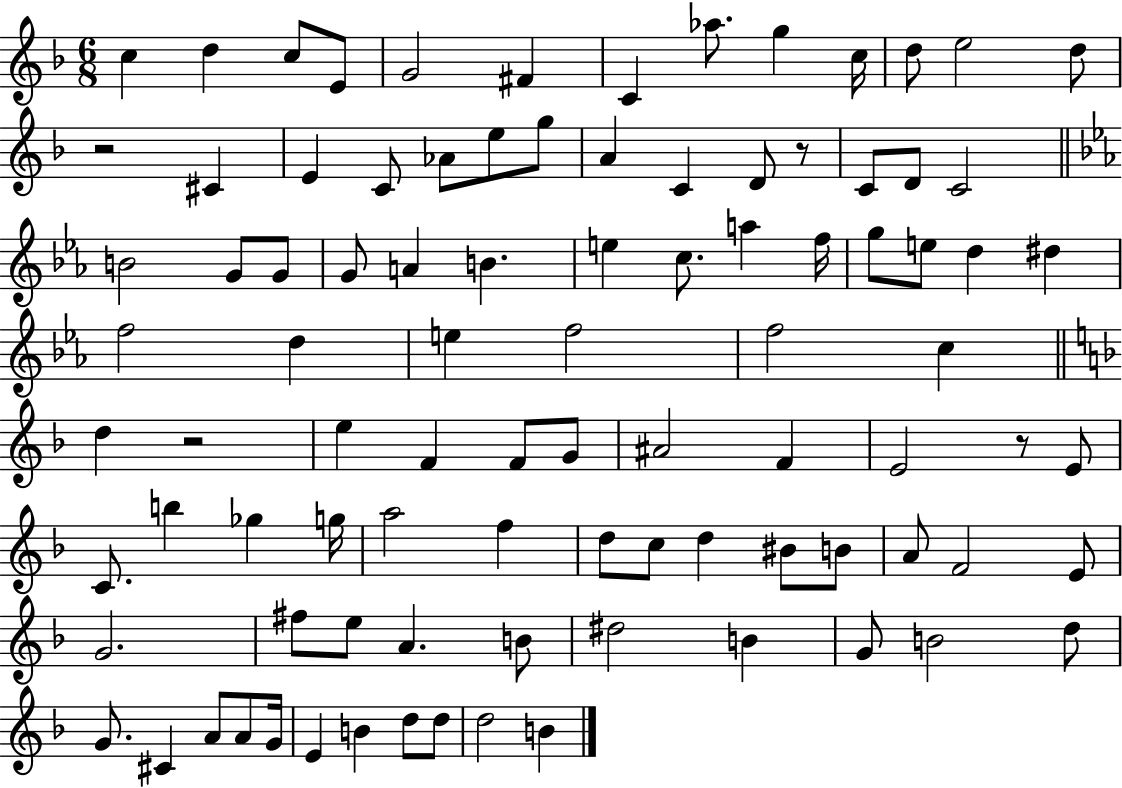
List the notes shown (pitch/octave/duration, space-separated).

C5/q D5/q C5/e E4/e G4/h F#4/q C4/q Ab5/e. G5/q C5/s D5/e E5/h D5/e R/h C#4/q E4/q C4/e Ab4/e E5/e G5/e A4/q C4/q D4/e R/e C4/e D4/e C4/h B4/h G4/e G4/e G4/e A4/q B4/q. E5/q C5/e. A5/q F5/s G5/e E5/e D5/q D#5/q F5/h D5/q E5/q F5/h F5/h C5/q D5/q R/h E5/q F4/q F4/e G4/e A#4/h F4/q E4/h R/e E4/e C4/e. B5/q Gb5/q G5/s A5/h F5/q D5/e C5/e D5/q B#4/e B4/e A4/e F4/h E4/e G4/h. F#5/e E5/e A4/q. B4/e D#5/h B4/q G4/e B4/h D5/e G4/e. C#4/q A4/e A4/e G4/s E4/q B4/q D5/e D5/e D5/h B4/q